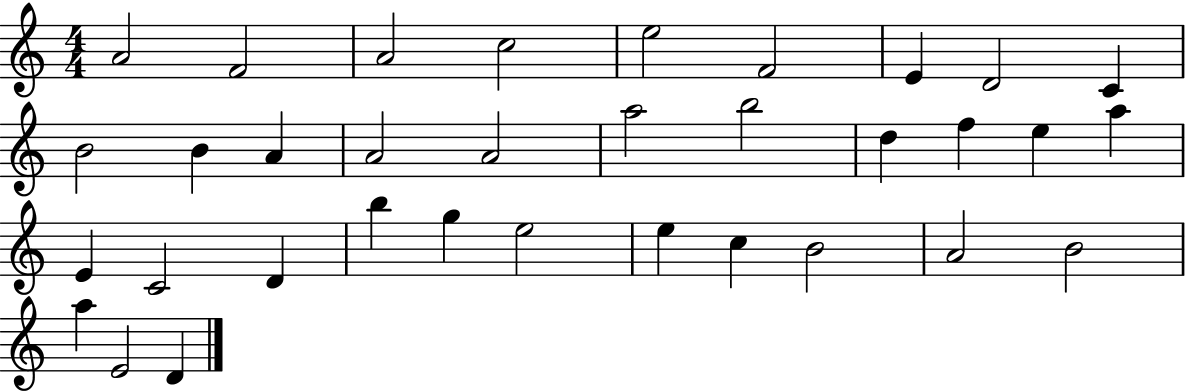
{
  \clef treble
  \numericTimeSignature
  \time 4/4
  \key c \major
  a'2 f'2 | a'2 c''2 | e''2 f'2 | e'4 d'2 c'4 | \break b'2 b'4 a'4 | a'2 a'2 | a''2 b''2 | d''4 f''4 e''4 a''4 | \break e'4 c'2 d'4 | b''4 g''4 e''2 | e''4 c''4 b'2 | a'2 b'2 | \break a''4 e'2 d'4 | \bar "|."
}